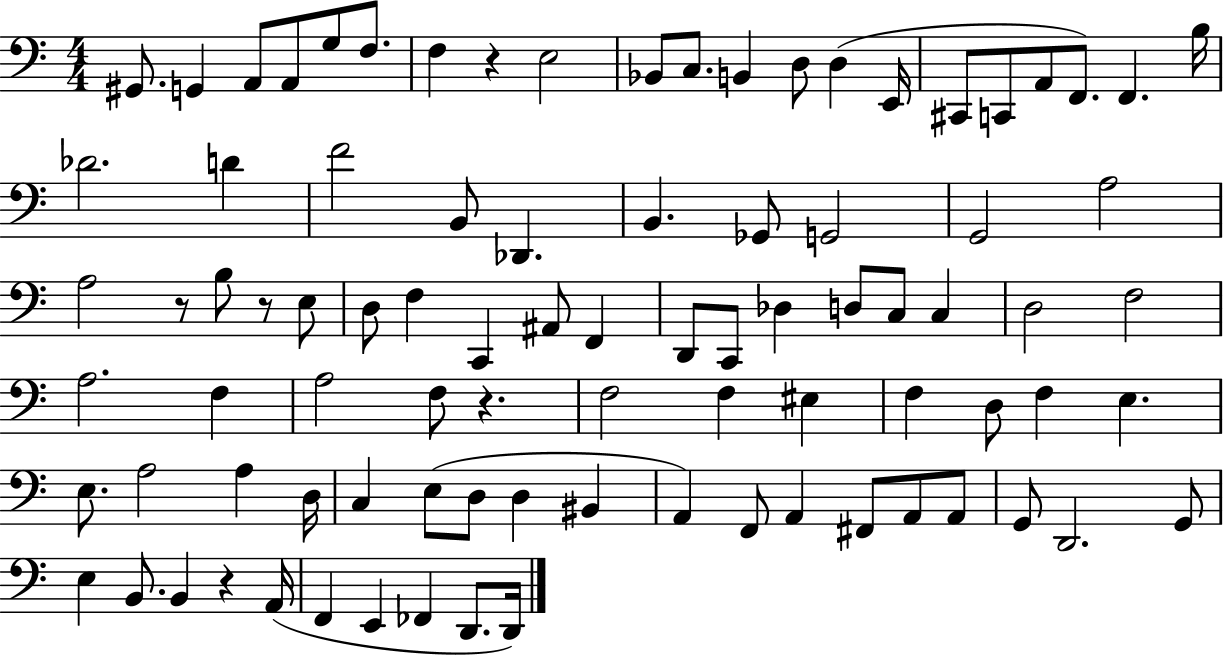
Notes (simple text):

G#2/e. G2/q A2/e A2/e G3/e F3/e. F3/q R/q E3/h Bb2/e C3/e. B2/q D3/e D3/q E2/s C#2/e C2/e A2/e F2/e. F2/q. B3/s Db4/h. D4/q F4/h B2/e Db2/q. B2/q. Gb2/e G2/h G2/h A3/h A3/h R/e B3/e R/e E3/e D3/e F3/q C2/q A#2/e F2/q D2/e C2/e Db3/q D3/e C3/e C3/q D3/h F3/h A3/h. F3/q A3/h F3/e R/q. F3/h F3/q E#3/q F3/q D3/e F3/q E3/q. E3/e. A3/h A3/q D3/s C3/q E3/e D3/e D3/q B#2/q A2/q F2/e A2/q F#2/e A2/e A2/e G2/e D2/h. G2/e E3/q B2/e. B2/q R/q A2/s F2/q E2/q Fb2/q D2/e. D2/s